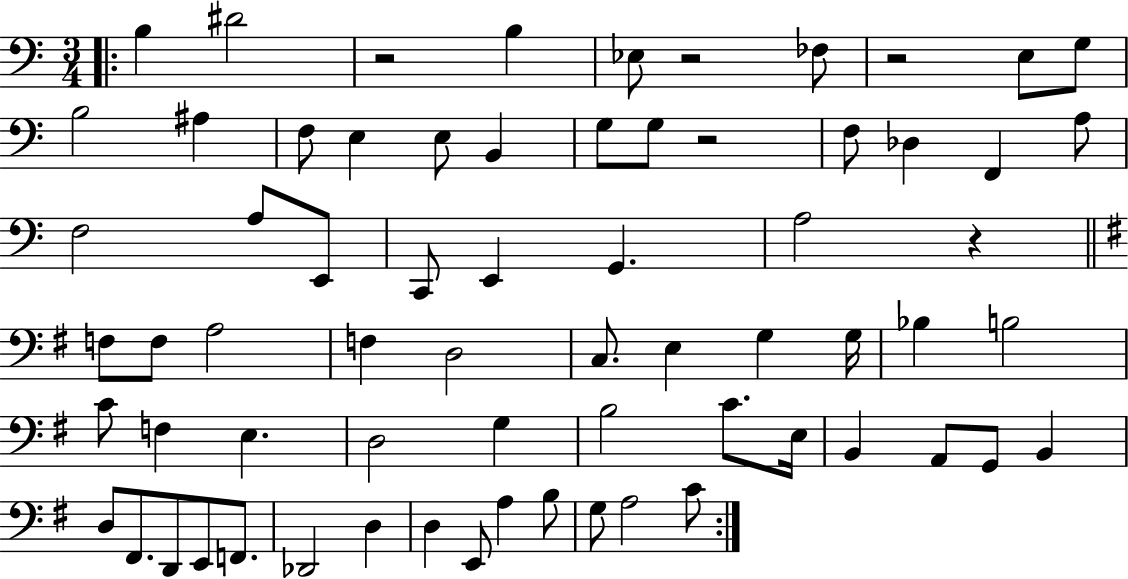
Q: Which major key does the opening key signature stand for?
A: C major